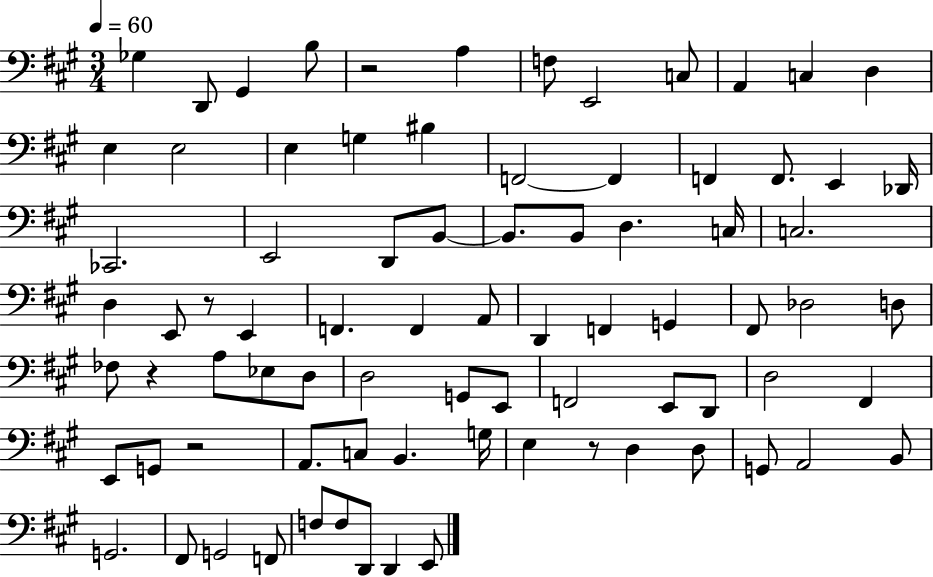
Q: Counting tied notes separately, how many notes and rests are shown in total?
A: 81